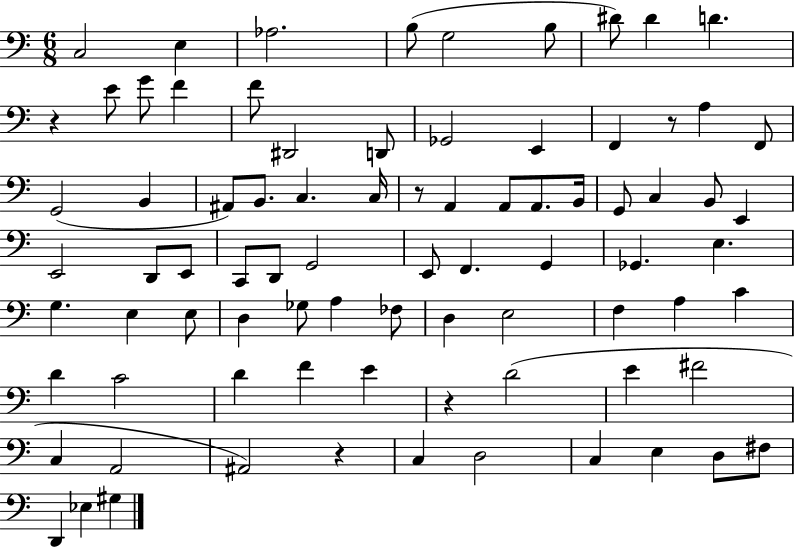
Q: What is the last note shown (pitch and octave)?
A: G#3